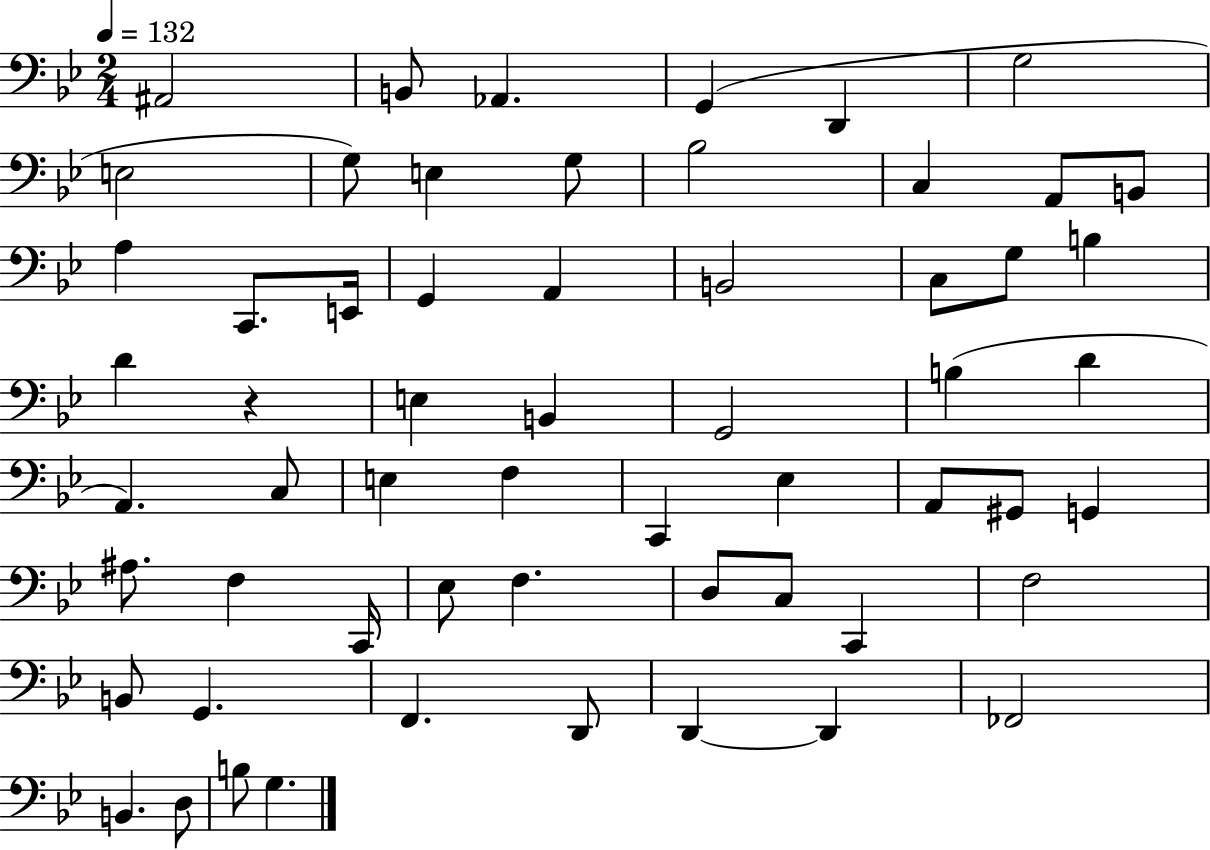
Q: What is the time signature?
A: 2/4